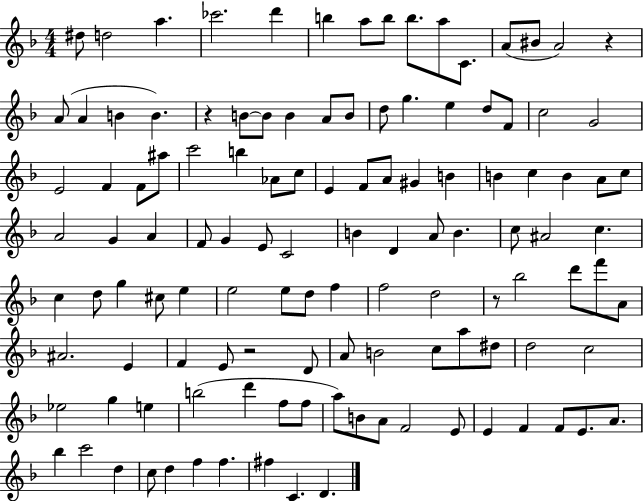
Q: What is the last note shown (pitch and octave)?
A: D4